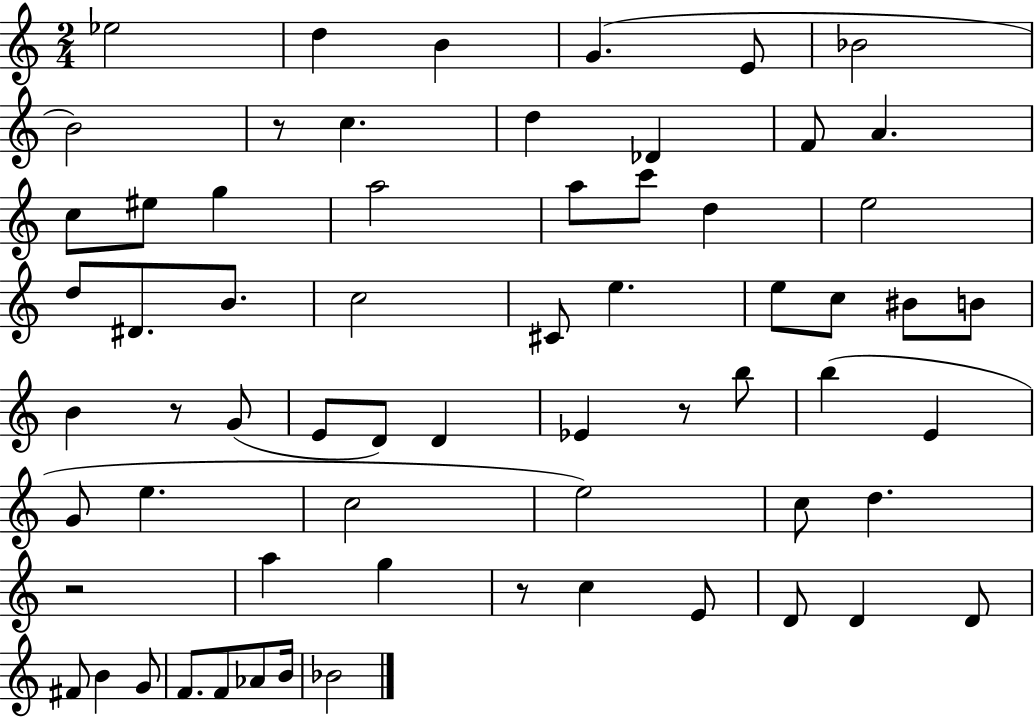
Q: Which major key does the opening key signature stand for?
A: C major